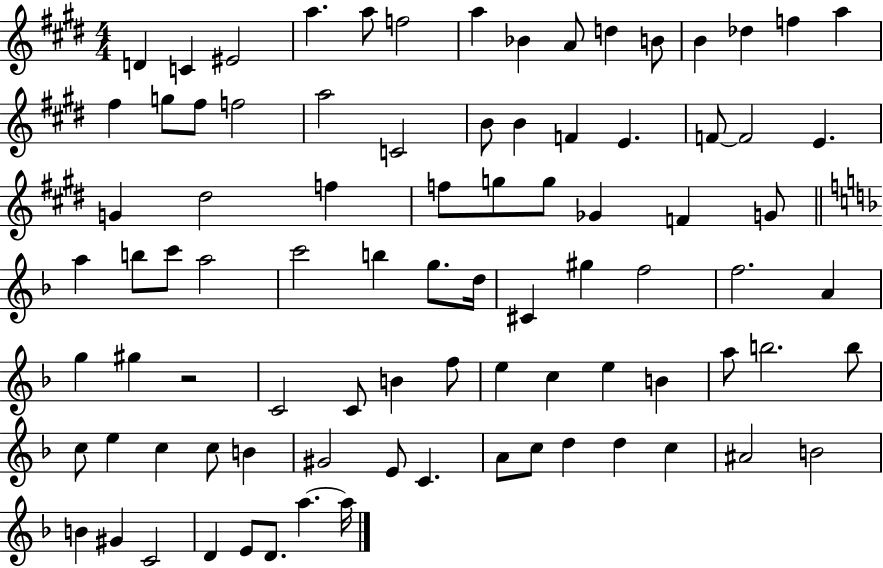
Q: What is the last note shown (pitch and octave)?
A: A5